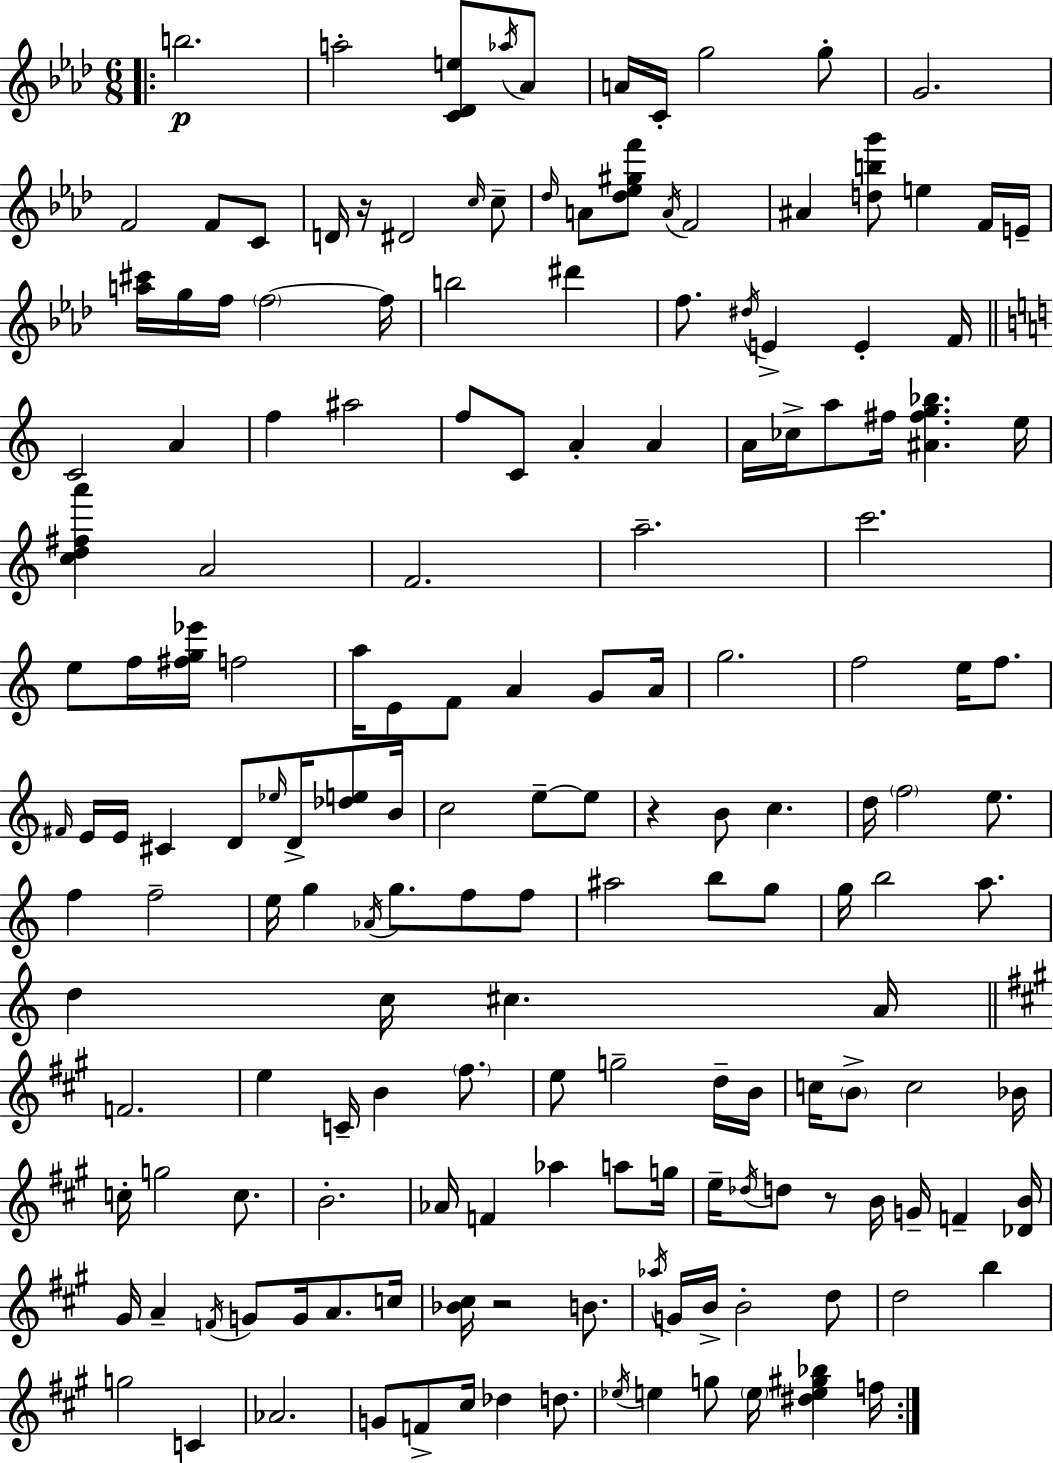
B5/h. A5/h [C4,Db4,E5]/e {Ab5/s} Ab4/e A4/s C4/s G5/h G5/e G4/h. F4/h F4/e C4/e D4/s R/s D#4/h {C5/s} C5/e {Db5/s} A4/e [Db5,Eb5,G#5,F6]/e {A4/s} F4/h A#4/q [D5,B5,G6]/e E5/q F4/s E4/s [A5,C#6]/s G5/s F5/s F5/h F5/s B5/h D#6/q F5/e. {D#5/s} E4/q E4/q F4/s C4/h A4/q F5/q A#5/h F5/e C4/e A4/q A4/q A4/s Cb5/s A5/e F#5/s [A#4,F#5,G5,Bb5]/q. E5/s [C5,D5,F#5,A6]/q A4/h F4/h. A5/h. C6/h. E5/e F5/s [F#5,G5,Eb6]/s F5/h A5/s E4/e F4/e A4/q G4/e A4/s G5/h. F5/h E5/s F5/e. {F#4/s} E4/s E4/s C#4/q D4/e {Eb5/s} D4/s [Db5,E5]/e B4/s C5/h E5/e E5/e R/q B4/e C5/q. D5/s F5/h E5/e. F5/q F5/h E5/s G5/q {Ab4/s} G5/e. F5/e F5/e A#5/h B5/e G5/e G5/s B5/h A5/e. D5/q C5/s C#5/q. A4/s F4/h. E5/q C4/s B4/q F#5/e. E5/e G5/h D5/s B4/s C5/s B4/e C5/h Bb4/s C5/s G5/h C5/e. B4/h. Ab4/s F4/q Ab5/q A5/e G5/s E5/s {Db5/s} D5/e R/e B4/s G4/s F4/q [Db4,B4]/s G#4/s A4/q {F4/s} G4/e G4/s A4/e. C5/s [Bb4,C#5]/s R/h B4/e. {Ab5/s} G4/s B4/s B4/h D5/e D5/h B5/q G5/h C4/q Ab4/h. G4/e F4/e C#5/s Db5/q D5/e. {Eb5/s} E5/q G5/e E5/s [D#5,E5,G#5,Bb5]/q F5/s